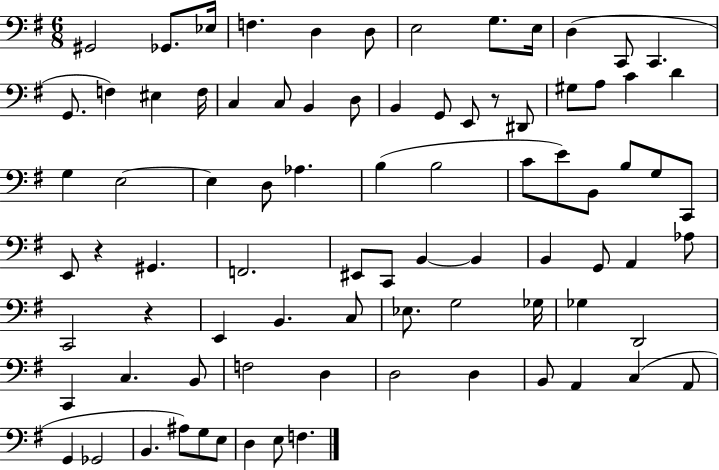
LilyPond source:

{
  \clef bass
  \numericTimeSignature
  \time 6/8
  \key g \major
  gis,2 ges,8. ees16 | f4. d4 d8 | e2 g8. e16 | d4( c,8 c,4. | \break g,8. f4) eis4 f16 | c4 c8 b,4 d8 | b,4 g,8 e,8 r8 dis,8 | gis8 a8 c'4 d'4 | \break g4 e2~ | e4 d8 aes4. | b4( b2 | c'8 e'8) b,8 b8 g8 c,8 | \break e,8 r4 gis,4. | f,2. | eis,8 c,8 b,4~ b,4 | b,4 g,8 a,4 aes8 | \break c,2 r4 | e,4 b,4. c8 | ees8. g2 ges16 | ges4 d,2 | \break c,4 c4. b,8 | f2 d4 | d2 d4 | b,8 a,4 c4( a,8 | \break g,4 ges,2 | b,4. ais8) g8 e8 | d4 e8 f4. | \bar "|."
}